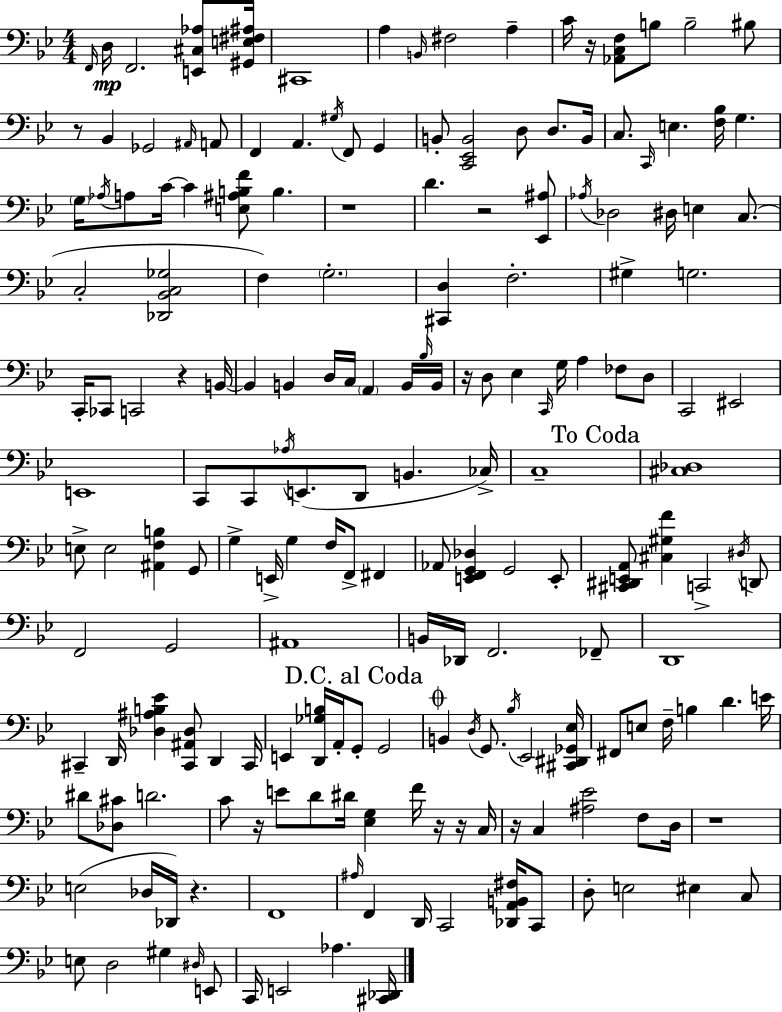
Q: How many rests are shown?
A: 12